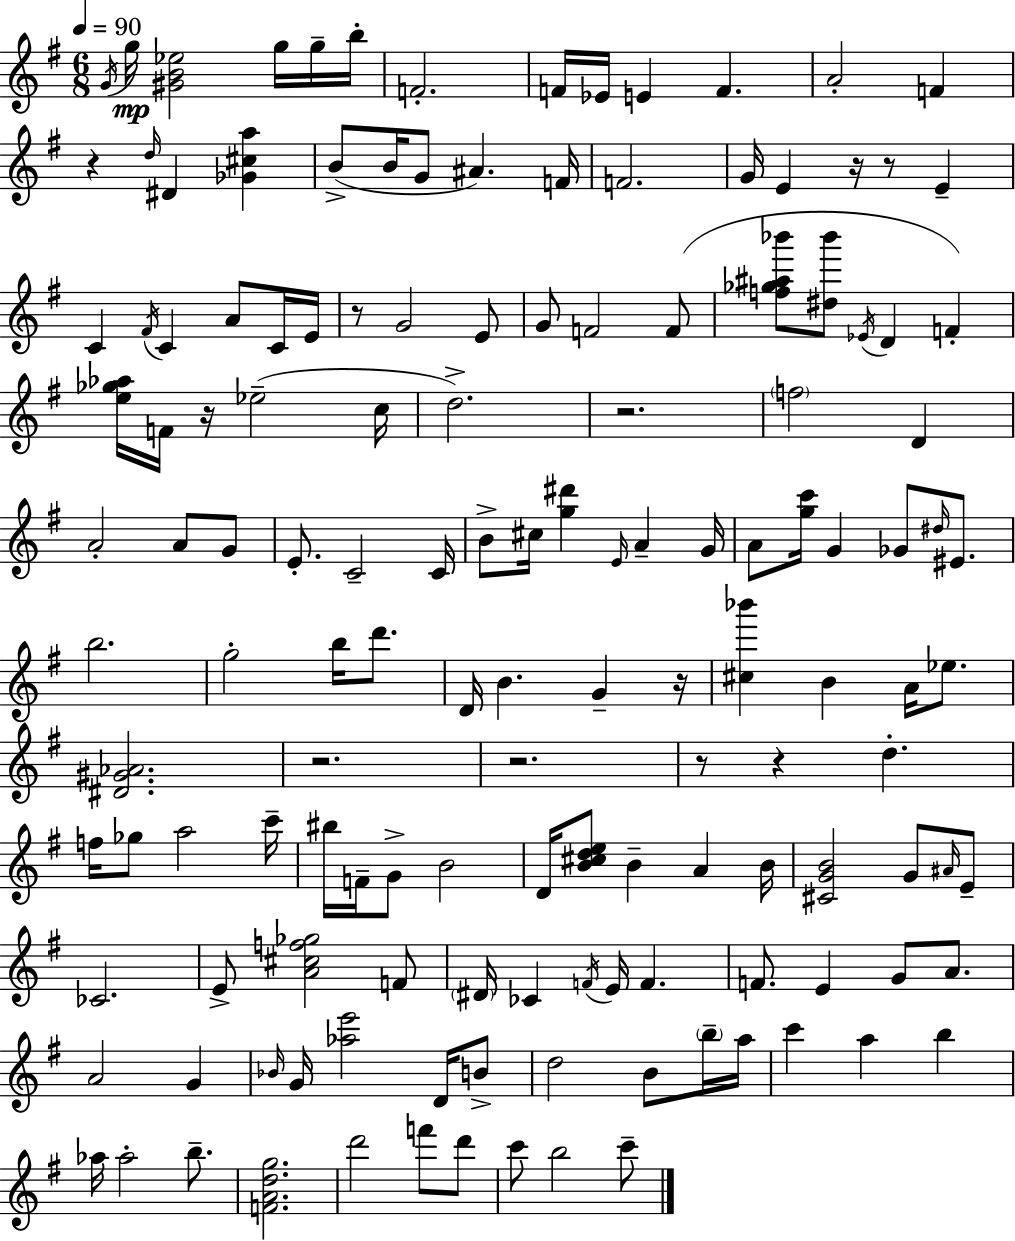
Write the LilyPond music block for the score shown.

{
  \clef treble
  \numericTimeSignature
  \time 6/8
  \key e \minor
  \tempo 4 = 90
  \acciaccatura { g'16 }\mp g''16 <gis' b' ees''>2 g''16 g''16-- b''16-. | f'2.-. | f'16 ees'16 e'4 f'4. | a'2-. f'4 | \break r4 \grace { d''16 } dis'4 <ges' cis'' a''>4 | b'8->( b'16 g'8 ais'4.) f'16 | f'2. | g'16 e'4 r16 r8 e'4-- | \break c'4 \acciaccatura { fis'16 } c'4 a'8 c'16 e'16 | r8 g'2 e'8 | g'8 f'2 f'8( | <f'' ges'' ais'' bes'''>8 <dis'' bes'''>8 \acciaccatura { ees'16 } d'4 f'4-.) | \break <e'' ges'' aes''>16 f'16 r16 ees''2--( c''16 | d''2.->) | r2. | \parenthesize f''2 d'4 | \break a'2-. a'8 g'8 | e'8.-. c'2-- c'16 | b'8-> cis''16 <g'' dis'''>4 \grace { e'16 } a'4-- g'16 | a'8 <g'' c'''>16 g'4 ges'8 \grace { dis''16 } eis'8. | \break b''2. | g''2-. b''16 d'''8. | d'16 b'4. g'4-- r16 | <cis'' bes'''>4 b'4 a'16 ees''8. | \break <dis' gis' aes'>2. | r2. | r2. | r8 r4 d''4.-. | \break f''16 ges''8 a''2 c'''16-- | bis''16 f'16-- g'8-> b'2 | d'16 <b' cis'' d'' e''>8 b'4-- a'4 b'16 | <cis' g' b'>2 g'8 \grace { ais'16 } e'8-- | \break ces'2. | e'8-> <a' cis'' f'' ges''>2 f'8 | \parenthesize dis'16 ces'4 \acciaccatura { f'16 } e'16 f'4. | f'8. e'4 g'8 a'8. | \break a'2 g'4 | \grace { bes'16 } g'16 <aes'' e'''>2 d'16 b'8-> | d''2 b'8 \parenthesize b''16-- a''16 | c'''4 a''4 b''4 | \break aes''16 aes''2-. b''8.-- | <f' a' d'' g''>2. | d'''2 f'''8 d'''8 | c'''8 b''2 c'''8-- | \break \bar "|."
}